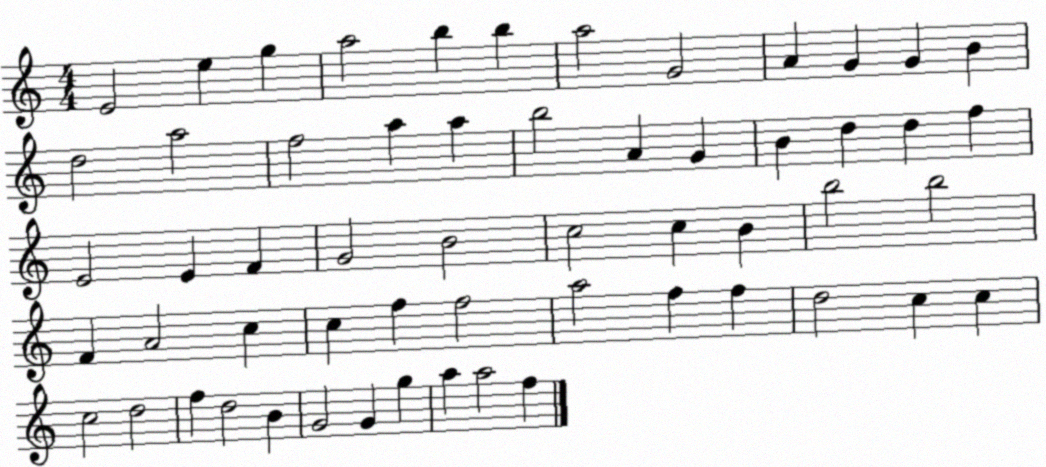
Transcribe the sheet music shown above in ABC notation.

X:1
T:
M:4/4
L:1/8
K:C
E4 e2 g2 | a4 b2 b2 | a4 G4 | A2 G2 G2 B2 |
d4 a4 | f4 a2 a2 | b4 A2 G2 | B2 d2 d2 f2 |
E4 E2 F2 | G4 B4 | c4 c2 B2 | b4 b4 |
F2 A4 c2 | c2 f2 f4 | a4 f2 f2 | d4 c2 c2 |
c4 d4 | f2 d4 B2 | G4 G2 g2 | a2 a4 f2 |]